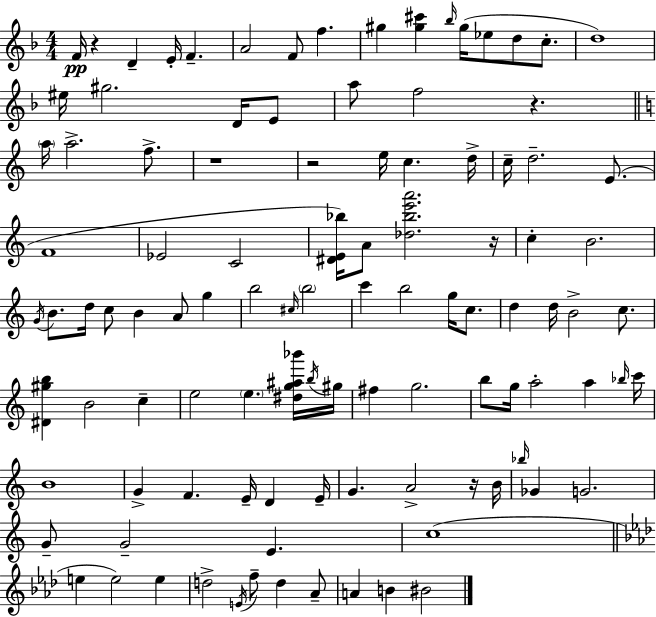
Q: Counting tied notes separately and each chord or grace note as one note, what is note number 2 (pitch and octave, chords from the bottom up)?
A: D4